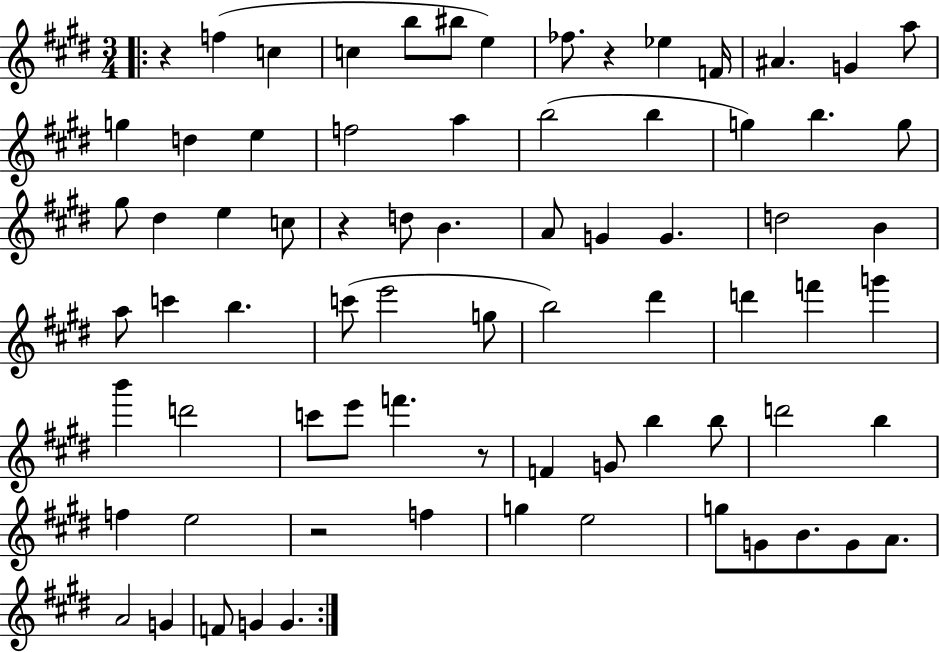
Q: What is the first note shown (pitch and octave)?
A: F5